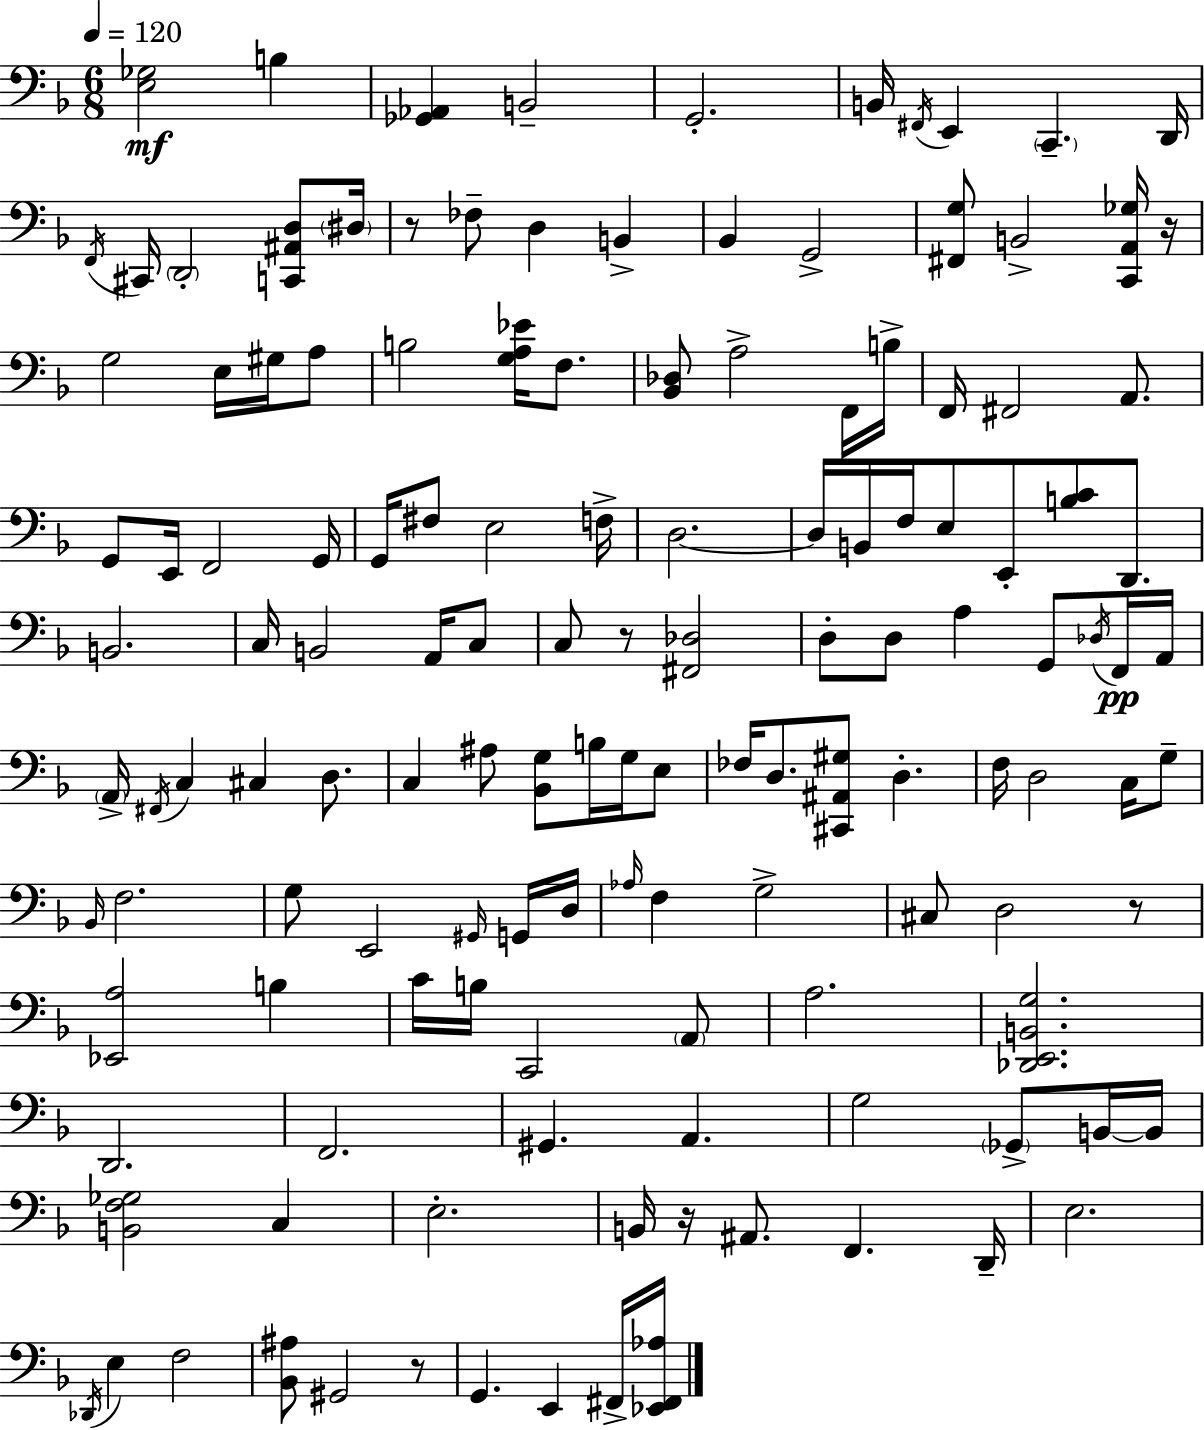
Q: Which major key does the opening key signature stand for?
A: F major